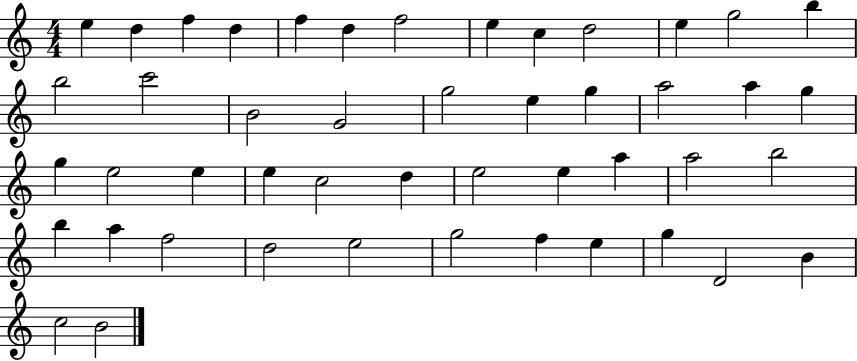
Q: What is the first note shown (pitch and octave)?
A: E5